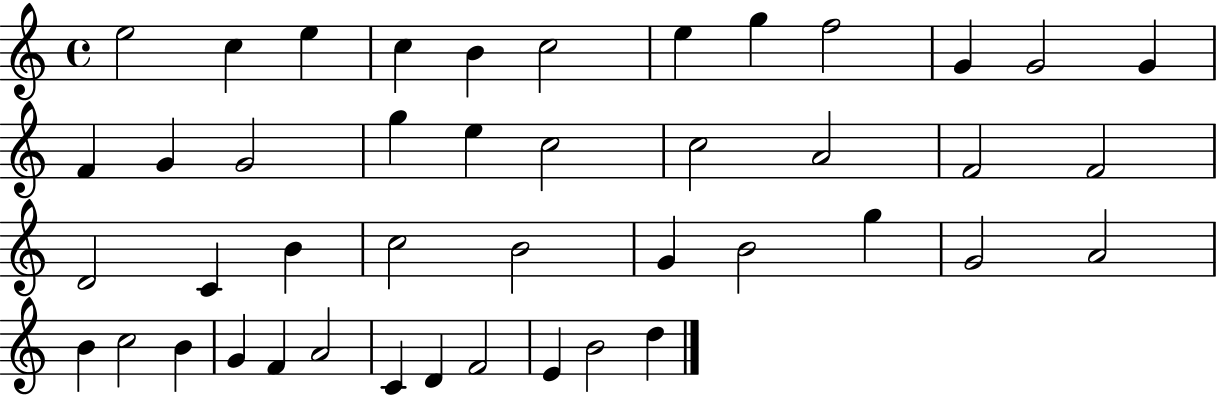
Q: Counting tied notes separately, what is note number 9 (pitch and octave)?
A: F5